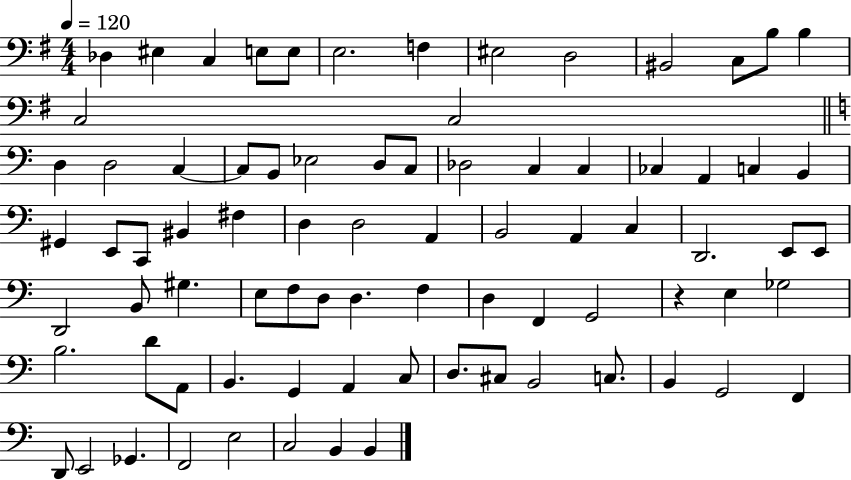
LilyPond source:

{
  \clef bass
  \numericTimeSignature
  \time 4/4
  \key g \major
  \tempo 4 = 120
  des4 eis4 c4 e8 e8 | e2. f4 | eis2 d2 | bis,2 c8 b8 b4 | \break c2 c2 | \bar "||" \break \key c \major d4 d2 c4~ | c8 b,8 ees2 d8 c8 | des2 c4 c4 | ces4 a,4 c4 b,4 | \break gis,4 e,8 c,8 bis,4 fis4 | d4 d2 a,4 | b,2 a,4 c4 | d,2. e,8 e,8 | \break d,2 b,8 gis4. | e8 f8 d8 d4. f4 | d4 f,4 g,2 | r4 e4 ges2 | \break b2. d'8 a,8 | b,4. g,4 a,4 c8 | d8. cis8 b,2 c8. | b,4 g,2 f,4 | \break d,8 e,2 ges,4. | f,2 e2 | c2 b,4 b,4 | \bar "|."
}